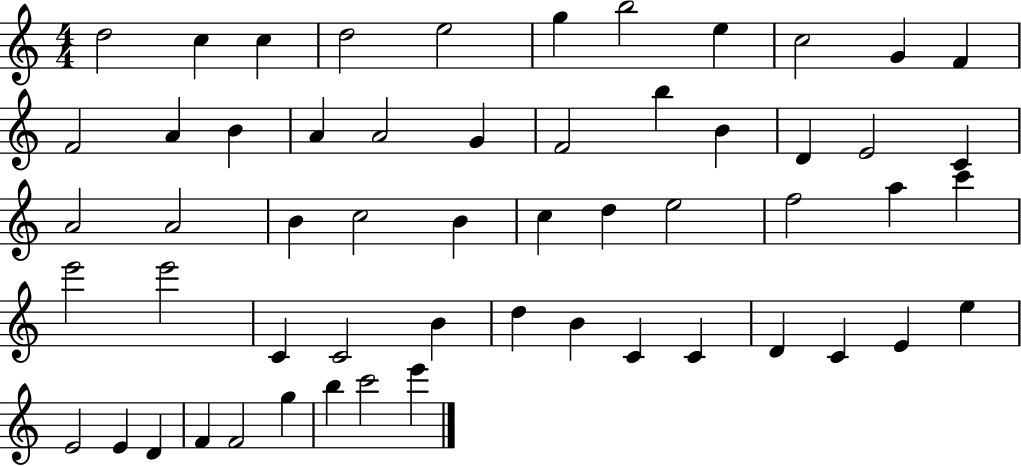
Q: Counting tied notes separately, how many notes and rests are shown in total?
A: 56